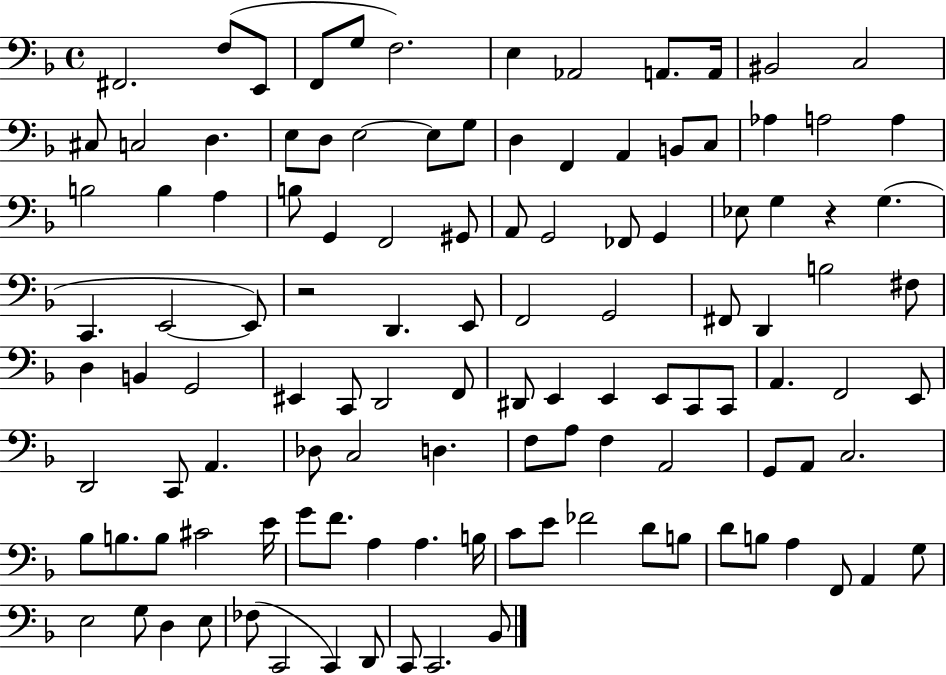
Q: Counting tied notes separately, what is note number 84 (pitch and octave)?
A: B3